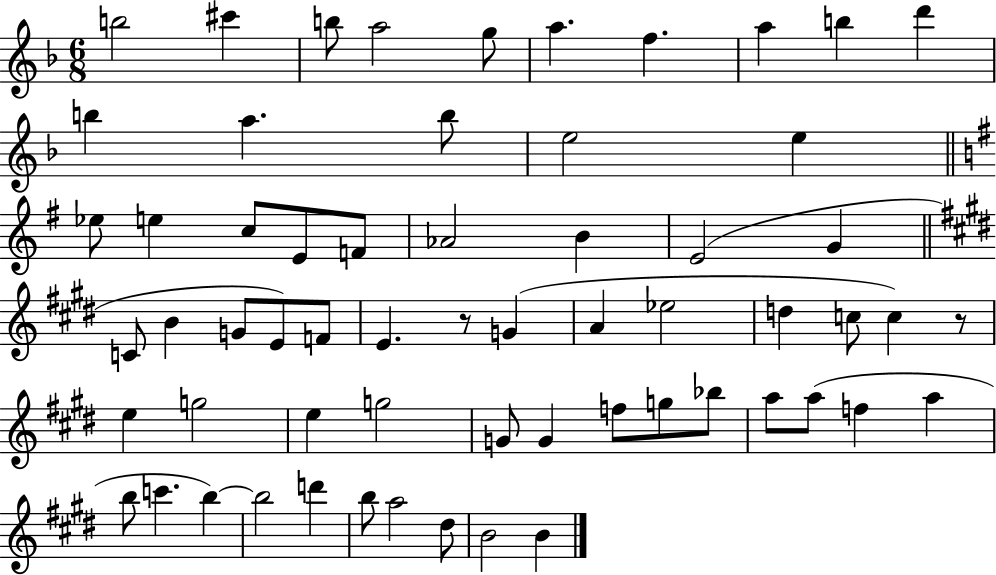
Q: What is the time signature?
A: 6/8